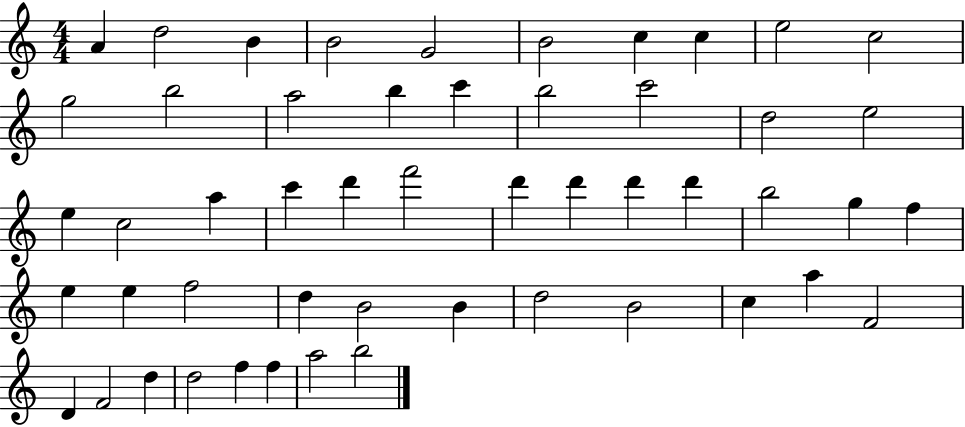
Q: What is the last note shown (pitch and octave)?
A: B5